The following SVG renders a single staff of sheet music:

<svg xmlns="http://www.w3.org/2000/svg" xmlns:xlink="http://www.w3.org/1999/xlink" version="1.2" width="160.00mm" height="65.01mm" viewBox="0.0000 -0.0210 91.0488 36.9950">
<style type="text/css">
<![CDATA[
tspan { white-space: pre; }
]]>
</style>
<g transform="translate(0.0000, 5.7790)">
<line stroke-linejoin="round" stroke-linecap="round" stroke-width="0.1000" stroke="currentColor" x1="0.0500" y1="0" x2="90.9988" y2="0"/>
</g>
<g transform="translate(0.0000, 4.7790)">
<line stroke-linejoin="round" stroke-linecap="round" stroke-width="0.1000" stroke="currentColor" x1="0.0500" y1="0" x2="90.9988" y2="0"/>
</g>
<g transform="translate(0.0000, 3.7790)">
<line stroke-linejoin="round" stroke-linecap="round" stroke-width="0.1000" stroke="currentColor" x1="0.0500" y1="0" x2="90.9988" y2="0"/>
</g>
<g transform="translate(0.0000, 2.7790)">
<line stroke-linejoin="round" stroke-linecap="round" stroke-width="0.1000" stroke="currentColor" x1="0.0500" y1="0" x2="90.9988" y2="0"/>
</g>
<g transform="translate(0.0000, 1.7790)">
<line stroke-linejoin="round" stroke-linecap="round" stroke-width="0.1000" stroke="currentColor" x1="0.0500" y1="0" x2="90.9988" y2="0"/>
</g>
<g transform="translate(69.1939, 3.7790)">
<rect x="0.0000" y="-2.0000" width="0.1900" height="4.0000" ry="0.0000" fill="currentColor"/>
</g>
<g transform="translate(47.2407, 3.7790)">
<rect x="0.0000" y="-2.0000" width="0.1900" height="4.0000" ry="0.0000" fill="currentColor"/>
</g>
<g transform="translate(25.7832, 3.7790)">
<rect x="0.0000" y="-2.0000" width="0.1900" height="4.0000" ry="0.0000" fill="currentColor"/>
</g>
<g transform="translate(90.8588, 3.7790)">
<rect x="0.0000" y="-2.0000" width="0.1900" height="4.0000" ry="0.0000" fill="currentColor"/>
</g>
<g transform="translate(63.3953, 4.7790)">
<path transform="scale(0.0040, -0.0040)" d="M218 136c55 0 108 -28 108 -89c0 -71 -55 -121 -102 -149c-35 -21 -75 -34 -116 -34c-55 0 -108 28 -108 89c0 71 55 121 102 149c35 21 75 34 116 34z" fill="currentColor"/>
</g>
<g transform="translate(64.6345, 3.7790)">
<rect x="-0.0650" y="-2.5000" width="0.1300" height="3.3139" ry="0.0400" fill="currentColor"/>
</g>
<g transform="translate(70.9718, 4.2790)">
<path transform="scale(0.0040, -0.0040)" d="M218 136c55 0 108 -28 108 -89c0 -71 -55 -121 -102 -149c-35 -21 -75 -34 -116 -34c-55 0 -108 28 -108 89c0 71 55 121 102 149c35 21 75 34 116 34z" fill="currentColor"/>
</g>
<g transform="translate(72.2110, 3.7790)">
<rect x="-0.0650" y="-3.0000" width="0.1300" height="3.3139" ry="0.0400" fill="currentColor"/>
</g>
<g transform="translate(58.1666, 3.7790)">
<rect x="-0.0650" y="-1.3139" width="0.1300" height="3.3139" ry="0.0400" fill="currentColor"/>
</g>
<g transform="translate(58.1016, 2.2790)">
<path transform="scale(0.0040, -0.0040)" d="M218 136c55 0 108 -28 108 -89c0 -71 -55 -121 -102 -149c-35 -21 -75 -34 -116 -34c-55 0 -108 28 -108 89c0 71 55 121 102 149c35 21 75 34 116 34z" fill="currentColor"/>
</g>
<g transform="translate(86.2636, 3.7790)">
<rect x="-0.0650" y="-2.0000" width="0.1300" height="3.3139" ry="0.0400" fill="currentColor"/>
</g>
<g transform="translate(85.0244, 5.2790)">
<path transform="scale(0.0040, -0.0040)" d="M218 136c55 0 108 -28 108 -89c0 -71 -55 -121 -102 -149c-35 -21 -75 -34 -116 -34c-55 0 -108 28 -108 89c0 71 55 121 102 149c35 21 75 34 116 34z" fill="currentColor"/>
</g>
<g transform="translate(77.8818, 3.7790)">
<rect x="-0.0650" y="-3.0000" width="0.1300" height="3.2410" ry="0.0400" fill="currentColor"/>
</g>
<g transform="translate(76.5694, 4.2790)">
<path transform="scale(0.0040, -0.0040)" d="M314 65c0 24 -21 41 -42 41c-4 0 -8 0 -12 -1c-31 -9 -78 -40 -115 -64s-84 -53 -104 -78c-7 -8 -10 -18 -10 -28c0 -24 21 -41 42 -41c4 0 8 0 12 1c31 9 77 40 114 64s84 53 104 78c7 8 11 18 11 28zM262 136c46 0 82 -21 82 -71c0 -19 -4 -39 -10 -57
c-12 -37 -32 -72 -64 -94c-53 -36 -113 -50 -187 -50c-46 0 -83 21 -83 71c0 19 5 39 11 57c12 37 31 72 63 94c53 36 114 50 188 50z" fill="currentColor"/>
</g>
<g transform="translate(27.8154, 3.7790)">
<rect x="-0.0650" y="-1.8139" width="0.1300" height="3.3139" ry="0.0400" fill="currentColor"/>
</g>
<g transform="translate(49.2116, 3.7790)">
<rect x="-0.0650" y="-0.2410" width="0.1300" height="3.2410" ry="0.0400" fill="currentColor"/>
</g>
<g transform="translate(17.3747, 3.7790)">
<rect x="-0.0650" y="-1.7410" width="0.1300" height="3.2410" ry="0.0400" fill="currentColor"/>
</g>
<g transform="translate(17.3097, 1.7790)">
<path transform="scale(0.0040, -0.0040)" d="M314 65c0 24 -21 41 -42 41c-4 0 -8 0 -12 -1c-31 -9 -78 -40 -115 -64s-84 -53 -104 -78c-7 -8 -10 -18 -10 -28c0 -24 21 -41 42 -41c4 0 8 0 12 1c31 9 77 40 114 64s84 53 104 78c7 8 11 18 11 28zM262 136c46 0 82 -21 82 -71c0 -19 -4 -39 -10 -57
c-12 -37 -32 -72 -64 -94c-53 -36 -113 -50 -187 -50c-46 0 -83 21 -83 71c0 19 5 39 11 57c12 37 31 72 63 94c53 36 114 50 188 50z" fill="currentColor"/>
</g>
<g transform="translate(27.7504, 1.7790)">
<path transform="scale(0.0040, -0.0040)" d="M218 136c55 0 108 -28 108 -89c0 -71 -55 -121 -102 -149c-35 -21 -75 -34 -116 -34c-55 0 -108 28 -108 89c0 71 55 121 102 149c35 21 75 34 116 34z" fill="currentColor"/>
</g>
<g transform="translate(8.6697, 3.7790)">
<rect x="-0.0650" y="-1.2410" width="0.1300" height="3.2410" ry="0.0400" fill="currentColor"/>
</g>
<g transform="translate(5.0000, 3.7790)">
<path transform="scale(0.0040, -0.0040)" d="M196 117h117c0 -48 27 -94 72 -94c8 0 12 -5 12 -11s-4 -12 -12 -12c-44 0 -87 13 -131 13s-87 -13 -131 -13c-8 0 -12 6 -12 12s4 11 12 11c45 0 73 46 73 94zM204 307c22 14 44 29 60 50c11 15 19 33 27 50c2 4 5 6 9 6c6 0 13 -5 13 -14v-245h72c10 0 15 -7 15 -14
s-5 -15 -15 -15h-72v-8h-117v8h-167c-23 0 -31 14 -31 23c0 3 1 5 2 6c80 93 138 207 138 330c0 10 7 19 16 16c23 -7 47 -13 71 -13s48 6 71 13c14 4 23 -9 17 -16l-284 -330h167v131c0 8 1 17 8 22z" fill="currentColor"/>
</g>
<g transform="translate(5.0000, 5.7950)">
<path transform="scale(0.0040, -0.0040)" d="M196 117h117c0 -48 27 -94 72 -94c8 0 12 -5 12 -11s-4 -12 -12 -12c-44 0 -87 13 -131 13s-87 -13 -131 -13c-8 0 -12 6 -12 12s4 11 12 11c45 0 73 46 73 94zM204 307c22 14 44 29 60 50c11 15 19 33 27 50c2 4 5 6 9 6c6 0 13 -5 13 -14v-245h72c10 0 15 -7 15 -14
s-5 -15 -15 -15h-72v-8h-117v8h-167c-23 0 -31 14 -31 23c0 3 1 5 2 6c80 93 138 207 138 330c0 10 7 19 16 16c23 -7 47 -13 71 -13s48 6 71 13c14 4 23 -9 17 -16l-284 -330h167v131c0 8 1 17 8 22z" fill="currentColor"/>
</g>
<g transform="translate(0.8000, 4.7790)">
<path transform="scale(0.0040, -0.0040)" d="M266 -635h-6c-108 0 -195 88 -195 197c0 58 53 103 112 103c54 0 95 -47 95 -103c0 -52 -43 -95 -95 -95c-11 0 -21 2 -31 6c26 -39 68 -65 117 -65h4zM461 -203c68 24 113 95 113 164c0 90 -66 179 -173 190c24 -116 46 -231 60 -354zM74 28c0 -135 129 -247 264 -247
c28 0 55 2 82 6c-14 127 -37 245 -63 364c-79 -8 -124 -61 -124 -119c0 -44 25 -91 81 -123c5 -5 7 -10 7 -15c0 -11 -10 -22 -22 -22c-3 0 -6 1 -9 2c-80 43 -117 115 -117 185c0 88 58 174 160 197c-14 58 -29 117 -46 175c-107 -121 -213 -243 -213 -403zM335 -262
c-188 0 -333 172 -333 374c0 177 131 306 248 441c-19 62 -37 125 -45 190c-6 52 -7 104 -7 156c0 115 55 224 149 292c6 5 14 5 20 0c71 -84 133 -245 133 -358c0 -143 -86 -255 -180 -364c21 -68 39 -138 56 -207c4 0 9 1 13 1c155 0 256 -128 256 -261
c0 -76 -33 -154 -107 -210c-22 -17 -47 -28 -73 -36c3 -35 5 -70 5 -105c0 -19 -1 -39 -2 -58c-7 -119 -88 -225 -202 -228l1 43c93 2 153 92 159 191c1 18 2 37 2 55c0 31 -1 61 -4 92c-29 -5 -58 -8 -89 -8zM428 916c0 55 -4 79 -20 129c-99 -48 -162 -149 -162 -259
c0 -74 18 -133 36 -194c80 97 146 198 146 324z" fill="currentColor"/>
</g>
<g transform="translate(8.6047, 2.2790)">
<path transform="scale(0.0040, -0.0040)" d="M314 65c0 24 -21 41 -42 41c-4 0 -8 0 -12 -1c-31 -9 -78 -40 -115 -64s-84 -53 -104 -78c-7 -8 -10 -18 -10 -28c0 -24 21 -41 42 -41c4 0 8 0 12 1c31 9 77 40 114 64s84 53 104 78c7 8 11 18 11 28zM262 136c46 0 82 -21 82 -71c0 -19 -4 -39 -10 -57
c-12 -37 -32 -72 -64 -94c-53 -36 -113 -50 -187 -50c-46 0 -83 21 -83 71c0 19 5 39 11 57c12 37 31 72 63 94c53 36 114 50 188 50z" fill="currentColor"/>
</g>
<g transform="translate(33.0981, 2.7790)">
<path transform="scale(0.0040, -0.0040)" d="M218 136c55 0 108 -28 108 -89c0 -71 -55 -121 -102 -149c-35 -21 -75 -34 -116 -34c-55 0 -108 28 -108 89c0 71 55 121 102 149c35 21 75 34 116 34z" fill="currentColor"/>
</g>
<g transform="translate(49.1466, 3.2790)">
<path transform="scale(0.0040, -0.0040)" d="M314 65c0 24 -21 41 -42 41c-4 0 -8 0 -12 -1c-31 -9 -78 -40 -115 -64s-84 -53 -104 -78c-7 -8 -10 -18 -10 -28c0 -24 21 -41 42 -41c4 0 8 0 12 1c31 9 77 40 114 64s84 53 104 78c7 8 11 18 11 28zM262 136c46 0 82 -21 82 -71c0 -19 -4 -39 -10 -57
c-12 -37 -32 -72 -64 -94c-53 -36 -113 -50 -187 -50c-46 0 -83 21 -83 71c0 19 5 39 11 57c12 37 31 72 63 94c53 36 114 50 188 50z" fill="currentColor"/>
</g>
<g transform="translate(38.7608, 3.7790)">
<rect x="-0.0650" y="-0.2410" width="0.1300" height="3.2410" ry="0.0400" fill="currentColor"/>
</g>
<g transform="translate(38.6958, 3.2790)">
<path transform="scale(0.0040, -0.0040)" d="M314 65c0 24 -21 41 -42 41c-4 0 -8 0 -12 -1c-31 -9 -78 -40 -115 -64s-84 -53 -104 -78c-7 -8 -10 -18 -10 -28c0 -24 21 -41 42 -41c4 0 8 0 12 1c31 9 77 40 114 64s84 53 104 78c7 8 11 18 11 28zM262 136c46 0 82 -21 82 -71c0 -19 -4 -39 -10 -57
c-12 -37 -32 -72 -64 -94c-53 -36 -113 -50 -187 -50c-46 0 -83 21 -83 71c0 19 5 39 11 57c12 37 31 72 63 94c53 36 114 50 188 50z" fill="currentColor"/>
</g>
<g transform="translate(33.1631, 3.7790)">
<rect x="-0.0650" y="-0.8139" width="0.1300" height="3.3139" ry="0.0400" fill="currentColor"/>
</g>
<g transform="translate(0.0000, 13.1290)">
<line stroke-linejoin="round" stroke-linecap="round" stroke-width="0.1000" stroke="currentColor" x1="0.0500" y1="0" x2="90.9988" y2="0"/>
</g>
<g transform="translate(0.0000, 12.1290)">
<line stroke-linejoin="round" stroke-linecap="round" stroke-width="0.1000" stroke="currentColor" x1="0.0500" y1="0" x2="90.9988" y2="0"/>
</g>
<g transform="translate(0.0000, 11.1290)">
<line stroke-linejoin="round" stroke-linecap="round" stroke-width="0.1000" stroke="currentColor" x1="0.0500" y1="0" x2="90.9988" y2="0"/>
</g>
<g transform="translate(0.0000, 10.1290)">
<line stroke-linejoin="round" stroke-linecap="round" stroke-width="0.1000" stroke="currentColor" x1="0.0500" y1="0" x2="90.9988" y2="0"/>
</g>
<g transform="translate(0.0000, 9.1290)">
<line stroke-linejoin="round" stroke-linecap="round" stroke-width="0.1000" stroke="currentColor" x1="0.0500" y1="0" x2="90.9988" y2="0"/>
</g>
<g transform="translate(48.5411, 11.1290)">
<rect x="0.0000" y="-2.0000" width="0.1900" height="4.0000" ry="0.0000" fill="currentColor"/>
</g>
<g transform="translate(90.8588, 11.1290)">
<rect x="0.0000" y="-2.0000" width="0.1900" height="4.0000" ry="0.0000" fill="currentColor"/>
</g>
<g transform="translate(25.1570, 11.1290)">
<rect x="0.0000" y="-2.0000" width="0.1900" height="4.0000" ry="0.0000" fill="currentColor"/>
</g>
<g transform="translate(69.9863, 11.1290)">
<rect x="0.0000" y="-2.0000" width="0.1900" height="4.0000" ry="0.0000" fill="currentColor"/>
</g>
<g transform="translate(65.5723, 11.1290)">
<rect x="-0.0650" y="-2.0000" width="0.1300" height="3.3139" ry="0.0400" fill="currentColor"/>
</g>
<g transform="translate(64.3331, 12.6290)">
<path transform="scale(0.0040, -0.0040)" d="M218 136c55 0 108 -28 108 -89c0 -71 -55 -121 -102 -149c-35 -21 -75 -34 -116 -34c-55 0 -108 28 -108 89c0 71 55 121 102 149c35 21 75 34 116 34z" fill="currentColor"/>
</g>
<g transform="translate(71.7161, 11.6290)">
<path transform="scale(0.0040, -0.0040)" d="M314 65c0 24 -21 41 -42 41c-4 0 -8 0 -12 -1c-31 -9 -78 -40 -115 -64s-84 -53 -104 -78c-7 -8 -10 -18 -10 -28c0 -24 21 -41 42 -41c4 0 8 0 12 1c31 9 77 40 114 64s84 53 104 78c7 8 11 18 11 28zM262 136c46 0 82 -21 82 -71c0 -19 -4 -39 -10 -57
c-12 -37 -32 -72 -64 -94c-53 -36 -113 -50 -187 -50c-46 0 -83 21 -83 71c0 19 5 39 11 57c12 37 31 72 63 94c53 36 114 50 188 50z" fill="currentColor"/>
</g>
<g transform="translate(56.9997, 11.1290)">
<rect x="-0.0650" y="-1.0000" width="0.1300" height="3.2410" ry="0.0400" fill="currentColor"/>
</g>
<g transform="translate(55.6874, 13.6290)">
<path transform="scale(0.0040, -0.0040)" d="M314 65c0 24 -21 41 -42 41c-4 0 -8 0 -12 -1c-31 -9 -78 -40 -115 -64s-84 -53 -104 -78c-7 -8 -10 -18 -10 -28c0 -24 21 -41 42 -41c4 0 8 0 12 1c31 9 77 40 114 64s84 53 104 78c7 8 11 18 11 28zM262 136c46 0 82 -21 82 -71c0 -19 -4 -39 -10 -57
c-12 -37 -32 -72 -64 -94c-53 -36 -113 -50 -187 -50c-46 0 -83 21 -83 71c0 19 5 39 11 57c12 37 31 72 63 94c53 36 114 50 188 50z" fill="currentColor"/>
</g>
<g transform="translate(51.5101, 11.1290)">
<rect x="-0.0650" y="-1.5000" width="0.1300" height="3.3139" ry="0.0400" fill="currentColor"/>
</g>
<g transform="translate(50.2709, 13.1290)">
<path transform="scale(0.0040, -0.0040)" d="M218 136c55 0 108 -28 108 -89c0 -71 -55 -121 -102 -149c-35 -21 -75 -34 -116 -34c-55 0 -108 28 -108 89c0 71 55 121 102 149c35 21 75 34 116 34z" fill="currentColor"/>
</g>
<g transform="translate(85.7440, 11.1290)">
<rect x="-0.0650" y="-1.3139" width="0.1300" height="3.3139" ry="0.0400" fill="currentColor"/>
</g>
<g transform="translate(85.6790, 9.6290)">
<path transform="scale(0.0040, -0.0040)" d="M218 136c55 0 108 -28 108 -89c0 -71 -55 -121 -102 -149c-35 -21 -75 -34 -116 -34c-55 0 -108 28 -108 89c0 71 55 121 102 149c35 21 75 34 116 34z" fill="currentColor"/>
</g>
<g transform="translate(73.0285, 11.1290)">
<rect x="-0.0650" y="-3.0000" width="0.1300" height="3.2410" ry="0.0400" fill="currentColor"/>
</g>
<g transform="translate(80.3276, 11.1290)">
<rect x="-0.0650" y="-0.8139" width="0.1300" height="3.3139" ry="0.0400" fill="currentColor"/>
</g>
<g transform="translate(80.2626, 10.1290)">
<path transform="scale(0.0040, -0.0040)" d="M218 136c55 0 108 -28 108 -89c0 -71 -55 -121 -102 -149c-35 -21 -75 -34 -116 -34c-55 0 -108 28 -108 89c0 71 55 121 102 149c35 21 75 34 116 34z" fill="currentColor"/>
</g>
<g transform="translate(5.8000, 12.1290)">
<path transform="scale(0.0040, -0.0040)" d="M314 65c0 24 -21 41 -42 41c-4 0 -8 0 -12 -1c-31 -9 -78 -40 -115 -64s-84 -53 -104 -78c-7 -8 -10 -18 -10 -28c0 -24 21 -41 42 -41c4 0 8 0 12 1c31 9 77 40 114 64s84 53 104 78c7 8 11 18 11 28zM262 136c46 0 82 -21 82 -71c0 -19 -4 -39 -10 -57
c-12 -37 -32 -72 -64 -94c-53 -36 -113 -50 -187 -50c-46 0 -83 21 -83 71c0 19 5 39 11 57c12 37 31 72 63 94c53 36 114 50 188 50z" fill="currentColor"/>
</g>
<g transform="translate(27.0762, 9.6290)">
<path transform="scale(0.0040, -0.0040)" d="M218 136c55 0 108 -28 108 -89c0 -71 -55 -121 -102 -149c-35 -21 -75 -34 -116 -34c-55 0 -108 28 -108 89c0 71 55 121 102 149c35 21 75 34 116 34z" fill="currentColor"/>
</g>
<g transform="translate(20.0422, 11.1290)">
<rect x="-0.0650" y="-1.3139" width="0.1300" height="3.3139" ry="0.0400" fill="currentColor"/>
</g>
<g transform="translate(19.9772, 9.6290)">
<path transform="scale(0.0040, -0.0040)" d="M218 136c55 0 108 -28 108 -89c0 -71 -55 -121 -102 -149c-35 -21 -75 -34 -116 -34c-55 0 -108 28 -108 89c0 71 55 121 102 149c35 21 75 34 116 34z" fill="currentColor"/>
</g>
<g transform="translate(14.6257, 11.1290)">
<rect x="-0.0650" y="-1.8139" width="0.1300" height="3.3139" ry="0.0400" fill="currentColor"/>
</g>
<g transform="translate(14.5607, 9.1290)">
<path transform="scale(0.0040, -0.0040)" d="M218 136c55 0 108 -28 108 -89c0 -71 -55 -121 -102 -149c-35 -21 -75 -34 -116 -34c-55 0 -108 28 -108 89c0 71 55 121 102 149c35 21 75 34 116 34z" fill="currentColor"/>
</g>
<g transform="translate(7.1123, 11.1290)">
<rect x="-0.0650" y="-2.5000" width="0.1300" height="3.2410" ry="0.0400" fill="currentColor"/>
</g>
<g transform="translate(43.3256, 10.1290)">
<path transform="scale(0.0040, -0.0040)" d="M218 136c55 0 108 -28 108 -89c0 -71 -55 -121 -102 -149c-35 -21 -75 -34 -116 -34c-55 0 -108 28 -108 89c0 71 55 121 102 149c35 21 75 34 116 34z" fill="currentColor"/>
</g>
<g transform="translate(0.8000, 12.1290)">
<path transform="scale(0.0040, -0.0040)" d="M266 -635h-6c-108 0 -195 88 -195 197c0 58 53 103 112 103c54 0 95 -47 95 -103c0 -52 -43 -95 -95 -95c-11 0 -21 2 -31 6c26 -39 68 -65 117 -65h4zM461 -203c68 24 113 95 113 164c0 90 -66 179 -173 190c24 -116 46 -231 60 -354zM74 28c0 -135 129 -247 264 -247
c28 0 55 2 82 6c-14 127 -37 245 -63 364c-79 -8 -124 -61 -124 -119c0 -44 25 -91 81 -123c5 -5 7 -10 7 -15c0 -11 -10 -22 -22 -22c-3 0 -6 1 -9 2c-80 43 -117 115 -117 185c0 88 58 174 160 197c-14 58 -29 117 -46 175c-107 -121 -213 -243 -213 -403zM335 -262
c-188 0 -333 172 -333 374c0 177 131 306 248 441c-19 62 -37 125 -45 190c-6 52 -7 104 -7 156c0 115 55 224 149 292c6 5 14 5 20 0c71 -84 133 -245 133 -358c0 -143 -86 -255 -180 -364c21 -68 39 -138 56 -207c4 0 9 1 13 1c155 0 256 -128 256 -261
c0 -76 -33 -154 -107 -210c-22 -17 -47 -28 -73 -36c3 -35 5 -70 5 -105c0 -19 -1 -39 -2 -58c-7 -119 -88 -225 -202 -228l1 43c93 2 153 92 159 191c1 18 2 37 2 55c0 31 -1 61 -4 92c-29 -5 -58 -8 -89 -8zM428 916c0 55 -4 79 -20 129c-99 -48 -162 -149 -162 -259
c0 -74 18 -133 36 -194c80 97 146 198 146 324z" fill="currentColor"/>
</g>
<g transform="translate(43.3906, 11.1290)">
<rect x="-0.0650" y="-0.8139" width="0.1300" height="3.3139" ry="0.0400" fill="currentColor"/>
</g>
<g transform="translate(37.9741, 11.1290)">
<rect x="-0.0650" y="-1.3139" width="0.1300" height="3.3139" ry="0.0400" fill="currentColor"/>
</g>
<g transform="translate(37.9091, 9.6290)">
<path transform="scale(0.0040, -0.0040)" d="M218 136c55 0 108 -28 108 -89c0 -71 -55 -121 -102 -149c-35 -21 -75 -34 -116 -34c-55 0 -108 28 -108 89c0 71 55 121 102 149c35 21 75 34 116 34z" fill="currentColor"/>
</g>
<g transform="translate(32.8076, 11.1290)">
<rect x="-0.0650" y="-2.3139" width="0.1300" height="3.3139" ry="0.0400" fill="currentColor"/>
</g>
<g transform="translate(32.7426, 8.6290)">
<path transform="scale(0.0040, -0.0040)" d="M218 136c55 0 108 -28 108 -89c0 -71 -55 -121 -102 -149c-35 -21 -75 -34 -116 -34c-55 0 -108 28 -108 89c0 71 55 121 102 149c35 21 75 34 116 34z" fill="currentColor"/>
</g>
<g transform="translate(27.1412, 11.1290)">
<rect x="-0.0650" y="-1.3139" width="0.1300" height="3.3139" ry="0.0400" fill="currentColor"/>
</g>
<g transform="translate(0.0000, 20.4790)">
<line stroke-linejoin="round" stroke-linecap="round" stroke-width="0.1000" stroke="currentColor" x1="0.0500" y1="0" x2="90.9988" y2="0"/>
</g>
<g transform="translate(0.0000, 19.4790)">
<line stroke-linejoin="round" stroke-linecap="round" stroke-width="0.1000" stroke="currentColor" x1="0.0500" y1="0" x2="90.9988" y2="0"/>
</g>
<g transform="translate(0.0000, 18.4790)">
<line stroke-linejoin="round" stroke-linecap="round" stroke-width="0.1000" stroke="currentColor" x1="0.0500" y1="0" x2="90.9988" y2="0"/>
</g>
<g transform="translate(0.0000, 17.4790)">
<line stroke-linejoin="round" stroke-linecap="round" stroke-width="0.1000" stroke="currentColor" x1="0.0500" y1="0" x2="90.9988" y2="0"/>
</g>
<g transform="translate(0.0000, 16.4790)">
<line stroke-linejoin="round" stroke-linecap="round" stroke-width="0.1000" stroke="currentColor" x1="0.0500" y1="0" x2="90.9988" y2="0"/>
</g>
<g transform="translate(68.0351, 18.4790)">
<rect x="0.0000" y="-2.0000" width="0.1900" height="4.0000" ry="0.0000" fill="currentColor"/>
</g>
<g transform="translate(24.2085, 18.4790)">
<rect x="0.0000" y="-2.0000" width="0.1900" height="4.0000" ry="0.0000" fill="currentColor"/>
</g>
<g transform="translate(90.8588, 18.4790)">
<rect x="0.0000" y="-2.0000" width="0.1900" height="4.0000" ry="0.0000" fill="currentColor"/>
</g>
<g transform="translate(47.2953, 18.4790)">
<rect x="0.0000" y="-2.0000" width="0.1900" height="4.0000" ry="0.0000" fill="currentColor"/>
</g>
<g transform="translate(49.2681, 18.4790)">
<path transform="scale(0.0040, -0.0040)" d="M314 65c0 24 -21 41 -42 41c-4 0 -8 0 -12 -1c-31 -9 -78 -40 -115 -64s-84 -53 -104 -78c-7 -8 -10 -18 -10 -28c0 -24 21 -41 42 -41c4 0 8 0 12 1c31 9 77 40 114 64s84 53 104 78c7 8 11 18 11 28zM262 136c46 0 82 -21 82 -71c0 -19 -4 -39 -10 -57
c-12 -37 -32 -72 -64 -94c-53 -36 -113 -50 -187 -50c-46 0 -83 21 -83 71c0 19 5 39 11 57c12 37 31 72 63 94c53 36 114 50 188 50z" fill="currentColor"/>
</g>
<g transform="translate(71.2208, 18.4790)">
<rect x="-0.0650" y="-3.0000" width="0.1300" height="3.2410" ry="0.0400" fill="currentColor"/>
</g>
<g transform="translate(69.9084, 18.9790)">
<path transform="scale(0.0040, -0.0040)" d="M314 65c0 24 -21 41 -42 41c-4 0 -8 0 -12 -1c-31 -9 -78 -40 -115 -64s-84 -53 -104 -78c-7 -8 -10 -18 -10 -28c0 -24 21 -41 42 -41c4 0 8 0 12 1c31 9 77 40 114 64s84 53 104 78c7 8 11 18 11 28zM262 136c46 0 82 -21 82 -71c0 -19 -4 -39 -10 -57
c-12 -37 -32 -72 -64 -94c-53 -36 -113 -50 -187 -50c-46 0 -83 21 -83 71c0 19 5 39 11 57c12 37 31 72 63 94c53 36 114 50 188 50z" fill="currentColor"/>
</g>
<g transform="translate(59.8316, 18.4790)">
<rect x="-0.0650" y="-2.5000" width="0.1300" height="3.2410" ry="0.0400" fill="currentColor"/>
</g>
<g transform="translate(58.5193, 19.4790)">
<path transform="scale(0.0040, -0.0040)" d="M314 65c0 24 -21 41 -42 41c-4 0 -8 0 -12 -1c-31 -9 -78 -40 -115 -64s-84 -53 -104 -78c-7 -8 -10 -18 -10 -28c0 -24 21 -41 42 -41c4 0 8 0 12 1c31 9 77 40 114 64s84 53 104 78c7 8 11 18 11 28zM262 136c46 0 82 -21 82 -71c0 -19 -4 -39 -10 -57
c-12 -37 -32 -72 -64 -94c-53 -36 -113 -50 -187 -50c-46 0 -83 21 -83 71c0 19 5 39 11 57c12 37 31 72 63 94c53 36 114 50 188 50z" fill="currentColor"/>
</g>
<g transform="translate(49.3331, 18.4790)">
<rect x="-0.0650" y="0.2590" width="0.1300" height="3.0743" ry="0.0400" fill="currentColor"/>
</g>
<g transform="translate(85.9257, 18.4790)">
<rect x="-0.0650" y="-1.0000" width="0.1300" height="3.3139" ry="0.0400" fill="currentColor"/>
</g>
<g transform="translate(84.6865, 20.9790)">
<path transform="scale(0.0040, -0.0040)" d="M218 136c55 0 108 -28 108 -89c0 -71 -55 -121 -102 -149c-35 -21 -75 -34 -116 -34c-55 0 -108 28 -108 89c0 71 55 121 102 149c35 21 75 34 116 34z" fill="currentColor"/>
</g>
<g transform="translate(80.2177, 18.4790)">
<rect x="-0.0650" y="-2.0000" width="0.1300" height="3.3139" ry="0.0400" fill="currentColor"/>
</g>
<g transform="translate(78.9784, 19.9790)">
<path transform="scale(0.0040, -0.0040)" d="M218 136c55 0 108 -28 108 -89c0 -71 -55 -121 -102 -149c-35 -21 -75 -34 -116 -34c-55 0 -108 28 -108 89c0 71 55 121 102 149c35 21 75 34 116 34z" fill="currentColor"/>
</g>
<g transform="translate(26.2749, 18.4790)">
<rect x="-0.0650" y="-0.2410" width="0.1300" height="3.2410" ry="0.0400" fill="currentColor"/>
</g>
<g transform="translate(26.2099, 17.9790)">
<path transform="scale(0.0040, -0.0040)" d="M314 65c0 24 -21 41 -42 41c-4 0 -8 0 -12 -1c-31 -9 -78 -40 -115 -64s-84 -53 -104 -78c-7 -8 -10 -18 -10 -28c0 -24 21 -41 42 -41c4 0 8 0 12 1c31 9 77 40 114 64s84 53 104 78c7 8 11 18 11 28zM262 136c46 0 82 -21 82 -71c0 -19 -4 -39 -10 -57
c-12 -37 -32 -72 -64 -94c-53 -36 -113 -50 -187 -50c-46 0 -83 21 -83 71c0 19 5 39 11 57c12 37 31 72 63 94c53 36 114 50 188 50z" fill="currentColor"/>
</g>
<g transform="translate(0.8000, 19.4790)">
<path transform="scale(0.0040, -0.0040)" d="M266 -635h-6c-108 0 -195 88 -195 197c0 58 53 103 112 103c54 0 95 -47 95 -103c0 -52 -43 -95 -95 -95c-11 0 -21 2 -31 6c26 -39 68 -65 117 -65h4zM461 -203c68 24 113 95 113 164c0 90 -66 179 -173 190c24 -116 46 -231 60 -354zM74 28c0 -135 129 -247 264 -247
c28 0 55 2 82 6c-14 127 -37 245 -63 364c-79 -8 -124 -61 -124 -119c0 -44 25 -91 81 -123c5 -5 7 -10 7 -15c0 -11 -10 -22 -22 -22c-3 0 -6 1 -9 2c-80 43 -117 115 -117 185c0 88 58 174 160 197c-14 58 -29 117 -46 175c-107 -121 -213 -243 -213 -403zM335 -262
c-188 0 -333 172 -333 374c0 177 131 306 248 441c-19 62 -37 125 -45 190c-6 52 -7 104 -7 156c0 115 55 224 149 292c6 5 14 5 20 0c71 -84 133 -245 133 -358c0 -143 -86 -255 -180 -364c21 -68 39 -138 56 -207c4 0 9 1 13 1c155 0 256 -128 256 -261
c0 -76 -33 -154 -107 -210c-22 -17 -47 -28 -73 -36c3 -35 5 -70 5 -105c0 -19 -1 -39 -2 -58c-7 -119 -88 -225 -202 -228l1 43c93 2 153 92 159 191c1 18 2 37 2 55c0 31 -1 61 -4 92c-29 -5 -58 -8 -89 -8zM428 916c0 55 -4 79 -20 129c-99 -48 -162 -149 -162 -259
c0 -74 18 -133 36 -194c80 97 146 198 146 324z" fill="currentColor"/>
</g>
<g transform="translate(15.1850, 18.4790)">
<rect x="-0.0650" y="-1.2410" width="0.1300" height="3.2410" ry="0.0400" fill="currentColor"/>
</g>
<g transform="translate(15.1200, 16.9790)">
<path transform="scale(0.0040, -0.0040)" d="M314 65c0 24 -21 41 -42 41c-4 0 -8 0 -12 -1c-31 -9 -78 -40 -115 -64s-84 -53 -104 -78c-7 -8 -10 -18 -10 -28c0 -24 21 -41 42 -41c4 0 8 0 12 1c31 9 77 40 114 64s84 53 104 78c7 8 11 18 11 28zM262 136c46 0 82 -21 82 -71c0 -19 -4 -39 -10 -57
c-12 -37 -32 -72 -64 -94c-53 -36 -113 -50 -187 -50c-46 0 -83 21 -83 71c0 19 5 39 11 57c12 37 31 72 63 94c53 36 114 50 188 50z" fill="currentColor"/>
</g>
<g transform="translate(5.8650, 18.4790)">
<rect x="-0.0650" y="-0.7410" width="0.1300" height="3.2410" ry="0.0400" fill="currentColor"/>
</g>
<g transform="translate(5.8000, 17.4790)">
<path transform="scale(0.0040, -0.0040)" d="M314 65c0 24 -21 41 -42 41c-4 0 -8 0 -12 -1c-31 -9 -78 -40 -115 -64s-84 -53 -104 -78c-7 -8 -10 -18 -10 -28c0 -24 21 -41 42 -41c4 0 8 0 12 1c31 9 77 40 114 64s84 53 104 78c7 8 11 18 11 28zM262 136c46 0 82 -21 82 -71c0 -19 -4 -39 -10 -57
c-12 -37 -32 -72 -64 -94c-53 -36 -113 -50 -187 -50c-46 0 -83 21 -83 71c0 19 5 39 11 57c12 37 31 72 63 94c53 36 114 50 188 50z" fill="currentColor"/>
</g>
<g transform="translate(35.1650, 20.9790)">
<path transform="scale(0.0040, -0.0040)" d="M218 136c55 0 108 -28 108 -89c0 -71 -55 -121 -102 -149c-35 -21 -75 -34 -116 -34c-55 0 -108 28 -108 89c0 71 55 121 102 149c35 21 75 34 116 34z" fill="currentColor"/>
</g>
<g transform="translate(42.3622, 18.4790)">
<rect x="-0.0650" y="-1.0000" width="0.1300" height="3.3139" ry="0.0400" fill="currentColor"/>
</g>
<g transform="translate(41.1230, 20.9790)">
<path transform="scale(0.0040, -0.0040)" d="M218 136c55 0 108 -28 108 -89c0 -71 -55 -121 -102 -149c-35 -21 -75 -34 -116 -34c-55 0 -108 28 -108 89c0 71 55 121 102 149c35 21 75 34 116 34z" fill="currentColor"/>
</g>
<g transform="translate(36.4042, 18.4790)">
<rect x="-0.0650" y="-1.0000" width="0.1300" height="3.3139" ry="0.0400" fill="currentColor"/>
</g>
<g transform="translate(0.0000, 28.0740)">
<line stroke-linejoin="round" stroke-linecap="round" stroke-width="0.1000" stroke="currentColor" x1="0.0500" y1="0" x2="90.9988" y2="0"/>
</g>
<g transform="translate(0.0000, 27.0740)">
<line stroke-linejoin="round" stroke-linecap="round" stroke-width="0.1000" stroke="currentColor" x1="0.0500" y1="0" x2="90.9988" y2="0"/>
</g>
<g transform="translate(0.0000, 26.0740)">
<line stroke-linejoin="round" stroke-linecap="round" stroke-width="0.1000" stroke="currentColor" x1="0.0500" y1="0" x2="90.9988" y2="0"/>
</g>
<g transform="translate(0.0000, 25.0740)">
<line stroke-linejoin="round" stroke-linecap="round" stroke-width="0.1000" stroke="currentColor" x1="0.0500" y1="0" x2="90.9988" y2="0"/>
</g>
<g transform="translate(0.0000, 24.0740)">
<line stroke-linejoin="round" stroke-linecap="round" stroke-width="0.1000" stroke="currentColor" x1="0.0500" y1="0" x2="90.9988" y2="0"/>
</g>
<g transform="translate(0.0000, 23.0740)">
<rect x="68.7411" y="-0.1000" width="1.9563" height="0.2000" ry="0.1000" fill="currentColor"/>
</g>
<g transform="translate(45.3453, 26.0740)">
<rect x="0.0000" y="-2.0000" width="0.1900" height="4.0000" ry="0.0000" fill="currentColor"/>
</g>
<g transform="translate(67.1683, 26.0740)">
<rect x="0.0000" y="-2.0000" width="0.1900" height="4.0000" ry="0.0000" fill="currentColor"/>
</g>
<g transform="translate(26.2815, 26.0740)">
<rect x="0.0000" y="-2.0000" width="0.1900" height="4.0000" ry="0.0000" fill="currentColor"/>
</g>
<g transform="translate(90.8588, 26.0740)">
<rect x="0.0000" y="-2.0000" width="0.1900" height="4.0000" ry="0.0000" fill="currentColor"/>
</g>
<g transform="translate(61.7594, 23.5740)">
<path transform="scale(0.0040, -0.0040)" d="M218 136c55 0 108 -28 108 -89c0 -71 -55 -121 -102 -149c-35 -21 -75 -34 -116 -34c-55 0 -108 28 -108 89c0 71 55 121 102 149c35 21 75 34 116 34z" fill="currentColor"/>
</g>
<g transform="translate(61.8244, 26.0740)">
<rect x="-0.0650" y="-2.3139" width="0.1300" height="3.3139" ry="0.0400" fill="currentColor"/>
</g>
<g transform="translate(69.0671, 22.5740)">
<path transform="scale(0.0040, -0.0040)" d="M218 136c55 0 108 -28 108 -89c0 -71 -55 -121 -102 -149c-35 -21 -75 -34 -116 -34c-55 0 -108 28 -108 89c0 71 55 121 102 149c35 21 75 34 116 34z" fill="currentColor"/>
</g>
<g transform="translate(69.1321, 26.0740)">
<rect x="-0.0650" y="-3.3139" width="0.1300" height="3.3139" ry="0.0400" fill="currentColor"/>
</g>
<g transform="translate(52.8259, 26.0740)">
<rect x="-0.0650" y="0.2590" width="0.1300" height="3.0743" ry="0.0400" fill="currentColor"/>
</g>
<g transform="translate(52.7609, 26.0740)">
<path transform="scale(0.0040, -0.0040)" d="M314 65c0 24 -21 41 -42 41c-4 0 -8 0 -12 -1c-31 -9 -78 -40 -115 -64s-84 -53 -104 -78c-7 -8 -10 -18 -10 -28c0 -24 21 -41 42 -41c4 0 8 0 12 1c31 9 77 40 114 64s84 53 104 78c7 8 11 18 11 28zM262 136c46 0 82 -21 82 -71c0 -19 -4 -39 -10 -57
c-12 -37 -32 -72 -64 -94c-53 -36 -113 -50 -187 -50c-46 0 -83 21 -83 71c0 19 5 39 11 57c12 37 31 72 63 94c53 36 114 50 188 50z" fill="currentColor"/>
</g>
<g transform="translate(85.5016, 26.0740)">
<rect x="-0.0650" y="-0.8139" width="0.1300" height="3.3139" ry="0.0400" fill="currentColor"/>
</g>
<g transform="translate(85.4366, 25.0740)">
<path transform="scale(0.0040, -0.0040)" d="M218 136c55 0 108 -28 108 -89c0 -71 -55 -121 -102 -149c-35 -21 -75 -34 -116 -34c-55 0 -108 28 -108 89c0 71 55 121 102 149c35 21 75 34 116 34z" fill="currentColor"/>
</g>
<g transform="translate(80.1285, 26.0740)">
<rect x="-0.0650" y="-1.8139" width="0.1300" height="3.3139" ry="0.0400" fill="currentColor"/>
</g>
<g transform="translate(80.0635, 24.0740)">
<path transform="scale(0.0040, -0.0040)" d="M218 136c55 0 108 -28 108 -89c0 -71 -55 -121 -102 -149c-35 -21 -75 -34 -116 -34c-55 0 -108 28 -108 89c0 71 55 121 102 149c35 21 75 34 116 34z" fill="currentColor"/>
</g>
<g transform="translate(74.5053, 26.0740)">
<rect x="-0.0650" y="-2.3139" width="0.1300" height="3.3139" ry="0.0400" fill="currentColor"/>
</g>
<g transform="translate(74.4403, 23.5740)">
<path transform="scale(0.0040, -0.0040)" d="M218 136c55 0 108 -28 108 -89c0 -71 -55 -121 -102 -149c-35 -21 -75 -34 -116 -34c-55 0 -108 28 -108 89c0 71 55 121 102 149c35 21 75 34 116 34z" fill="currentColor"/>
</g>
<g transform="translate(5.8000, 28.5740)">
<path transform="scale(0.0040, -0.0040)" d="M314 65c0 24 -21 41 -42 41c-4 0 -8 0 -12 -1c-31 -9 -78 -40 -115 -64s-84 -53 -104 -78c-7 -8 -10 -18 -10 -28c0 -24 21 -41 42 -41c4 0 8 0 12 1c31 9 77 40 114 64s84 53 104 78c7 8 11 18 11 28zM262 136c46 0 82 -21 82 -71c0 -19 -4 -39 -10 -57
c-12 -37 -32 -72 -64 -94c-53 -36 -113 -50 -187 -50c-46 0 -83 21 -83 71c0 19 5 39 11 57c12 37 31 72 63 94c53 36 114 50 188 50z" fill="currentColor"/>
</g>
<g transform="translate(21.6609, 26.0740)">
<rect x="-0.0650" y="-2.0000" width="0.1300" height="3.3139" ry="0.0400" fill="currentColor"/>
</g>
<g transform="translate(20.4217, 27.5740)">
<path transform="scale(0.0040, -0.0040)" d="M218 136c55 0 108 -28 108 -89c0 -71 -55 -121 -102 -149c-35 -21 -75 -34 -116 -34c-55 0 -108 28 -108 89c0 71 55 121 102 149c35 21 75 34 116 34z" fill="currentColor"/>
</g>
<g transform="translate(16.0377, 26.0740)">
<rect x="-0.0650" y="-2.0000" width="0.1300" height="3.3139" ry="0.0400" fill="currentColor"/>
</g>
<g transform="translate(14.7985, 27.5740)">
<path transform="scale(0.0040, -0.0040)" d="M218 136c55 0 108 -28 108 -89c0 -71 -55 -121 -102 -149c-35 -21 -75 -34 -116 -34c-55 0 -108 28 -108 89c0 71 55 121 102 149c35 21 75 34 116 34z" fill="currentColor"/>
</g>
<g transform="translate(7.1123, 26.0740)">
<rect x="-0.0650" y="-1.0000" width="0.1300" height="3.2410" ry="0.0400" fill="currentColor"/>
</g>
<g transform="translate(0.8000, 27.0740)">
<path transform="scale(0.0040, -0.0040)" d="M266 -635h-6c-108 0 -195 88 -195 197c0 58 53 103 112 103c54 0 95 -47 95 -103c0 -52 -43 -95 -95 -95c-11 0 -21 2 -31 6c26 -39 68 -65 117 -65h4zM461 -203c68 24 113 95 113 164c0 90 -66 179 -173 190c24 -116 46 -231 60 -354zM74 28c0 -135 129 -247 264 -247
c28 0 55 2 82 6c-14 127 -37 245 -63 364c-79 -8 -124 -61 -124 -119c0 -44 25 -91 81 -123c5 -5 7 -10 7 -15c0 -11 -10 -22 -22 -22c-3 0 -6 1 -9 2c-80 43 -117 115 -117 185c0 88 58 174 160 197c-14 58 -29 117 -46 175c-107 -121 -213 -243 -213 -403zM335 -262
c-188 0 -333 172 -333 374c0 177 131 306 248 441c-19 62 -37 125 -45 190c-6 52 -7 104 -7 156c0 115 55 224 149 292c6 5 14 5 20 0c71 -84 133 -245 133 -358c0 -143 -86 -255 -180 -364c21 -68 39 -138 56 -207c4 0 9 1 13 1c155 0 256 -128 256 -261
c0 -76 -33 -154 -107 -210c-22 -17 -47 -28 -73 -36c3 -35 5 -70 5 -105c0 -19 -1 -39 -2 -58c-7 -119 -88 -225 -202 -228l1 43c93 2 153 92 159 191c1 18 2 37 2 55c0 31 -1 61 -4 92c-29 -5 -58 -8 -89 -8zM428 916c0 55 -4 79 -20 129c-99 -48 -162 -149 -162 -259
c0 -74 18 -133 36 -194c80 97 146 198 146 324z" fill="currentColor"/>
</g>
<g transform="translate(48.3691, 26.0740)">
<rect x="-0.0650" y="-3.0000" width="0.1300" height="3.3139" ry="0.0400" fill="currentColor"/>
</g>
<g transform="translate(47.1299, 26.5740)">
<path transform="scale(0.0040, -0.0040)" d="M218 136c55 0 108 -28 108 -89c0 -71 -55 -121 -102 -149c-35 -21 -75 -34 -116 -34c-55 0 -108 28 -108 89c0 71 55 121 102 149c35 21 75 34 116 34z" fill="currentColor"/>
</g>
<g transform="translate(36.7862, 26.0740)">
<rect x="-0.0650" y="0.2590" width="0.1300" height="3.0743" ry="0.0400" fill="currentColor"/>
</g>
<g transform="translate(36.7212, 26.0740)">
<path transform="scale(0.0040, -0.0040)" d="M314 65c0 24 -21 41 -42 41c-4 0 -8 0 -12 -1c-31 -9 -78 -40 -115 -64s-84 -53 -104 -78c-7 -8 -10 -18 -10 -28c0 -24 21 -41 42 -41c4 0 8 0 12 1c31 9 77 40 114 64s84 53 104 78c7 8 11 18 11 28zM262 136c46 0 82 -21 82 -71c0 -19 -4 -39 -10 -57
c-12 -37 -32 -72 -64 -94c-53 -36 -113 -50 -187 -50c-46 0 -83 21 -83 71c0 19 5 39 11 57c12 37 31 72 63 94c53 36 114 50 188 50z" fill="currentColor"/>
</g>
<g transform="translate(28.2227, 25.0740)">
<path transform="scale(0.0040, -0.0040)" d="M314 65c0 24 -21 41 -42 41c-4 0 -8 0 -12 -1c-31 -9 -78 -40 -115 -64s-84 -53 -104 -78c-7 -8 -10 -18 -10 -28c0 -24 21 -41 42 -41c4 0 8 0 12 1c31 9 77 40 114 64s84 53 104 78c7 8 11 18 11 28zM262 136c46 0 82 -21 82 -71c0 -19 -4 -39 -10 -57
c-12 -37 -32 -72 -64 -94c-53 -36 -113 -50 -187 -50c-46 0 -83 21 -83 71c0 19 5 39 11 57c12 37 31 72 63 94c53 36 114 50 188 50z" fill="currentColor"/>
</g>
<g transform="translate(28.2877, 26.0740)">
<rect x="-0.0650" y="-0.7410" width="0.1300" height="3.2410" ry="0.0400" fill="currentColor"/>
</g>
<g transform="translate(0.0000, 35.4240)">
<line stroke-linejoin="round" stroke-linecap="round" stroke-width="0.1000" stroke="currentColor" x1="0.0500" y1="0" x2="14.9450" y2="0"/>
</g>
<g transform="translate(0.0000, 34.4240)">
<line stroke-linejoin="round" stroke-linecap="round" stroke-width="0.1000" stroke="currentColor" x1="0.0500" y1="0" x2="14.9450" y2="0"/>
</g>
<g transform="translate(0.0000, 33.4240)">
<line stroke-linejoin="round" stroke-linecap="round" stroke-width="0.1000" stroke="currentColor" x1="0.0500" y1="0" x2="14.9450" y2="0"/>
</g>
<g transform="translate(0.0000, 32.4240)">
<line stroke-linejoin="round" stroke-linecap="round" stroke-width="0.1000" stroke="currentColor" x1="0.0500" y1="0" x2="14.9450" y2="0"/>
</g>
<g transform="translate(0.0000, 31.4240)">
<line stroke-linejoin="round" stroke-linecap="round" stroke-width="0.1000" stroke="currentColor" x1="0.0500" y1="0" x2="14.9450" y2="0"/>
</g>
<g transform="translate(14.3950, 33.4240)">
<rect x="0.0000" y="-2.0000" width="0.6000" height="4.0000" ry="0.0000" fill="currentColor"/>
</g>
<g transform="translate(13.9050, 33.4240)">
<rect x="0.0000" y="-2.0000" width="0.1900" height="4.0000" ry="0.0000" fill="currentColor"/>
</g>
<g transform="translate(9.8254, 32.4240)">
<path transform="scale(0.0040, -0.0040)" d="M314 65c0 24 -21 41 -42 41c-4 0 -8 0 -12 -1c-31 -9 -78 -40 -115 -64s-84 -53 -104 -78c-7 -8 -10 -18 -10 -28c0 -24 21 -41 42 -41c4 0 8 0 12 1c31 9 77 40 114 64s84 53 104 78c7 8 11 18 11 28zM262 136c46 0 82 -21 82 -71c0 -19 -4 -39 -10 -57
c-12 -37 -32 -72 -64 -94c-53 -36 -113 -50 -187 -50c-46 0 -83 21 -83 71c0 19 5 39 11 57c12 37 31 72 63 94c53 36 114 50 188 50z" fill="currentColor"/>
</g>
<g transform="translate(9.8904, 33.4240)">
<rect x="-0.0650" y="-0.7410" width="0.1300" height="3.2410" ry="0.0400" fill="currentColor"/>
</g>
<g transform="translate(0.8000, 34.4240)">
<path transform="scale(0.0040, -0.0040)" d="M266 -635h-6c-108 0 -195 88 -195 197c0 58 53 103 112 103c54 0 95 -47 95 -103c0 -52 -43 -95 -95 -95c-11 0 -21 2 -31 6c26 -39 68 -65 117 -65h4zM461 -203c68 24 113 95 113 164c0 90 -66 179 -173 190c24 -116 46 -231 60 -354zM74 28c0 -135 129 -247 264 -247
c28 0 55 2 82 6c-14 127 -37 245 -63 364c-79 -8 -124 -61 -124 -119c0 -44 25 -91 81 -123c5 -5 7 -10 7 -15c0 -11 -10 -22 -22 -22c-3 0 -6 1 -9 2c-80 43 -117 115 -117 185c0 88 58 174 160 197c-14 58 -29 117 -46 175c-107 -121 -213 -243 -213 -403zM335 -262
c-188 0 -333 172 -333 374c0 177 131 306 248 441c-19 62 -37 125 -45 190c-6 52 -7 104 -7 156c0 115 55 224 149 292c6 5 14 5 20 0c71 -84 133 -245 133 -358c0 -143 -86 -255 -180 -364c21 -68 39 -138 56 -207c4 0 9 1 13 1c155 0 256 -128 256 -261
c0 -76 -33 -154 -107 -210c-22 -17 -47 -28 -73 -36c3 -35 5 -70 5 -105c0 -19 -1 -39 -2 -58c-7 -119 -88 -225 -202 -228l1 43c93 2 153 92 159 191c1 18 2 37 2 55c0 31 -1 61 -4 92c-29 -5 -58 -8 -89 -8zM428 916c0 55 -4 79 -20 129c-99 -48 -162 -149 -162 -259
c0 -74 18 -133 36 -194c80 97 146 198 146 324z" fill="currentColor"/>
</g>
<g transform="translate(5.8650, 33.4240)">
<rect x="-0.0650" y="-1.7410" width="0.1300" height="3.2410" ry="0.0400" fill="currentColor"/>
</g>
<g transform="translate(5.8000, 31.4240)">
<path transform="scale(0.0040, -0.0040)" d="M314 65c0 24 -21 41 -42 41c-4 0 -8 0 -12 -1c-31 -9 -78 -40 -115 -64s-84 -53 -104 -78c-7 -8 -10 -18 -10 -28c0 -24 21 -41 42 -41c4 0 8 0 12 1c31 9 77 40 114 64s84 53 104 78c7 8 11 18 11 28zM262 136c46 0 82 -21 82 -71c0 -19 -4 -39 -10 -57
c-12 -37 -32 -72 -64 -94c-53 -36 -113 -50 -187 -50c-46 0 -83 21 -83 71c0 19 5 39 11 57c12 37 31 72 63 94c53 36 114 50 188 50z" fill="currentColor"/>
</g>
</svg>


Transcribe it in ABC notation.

X:1
T:
M:4/4
L:1/8
K:C
e4 f4 | f2 d2 c4 | c4 e2 G2 | A2 A4 F2 |
G4 f2 e2 | e2 g2 e2 d2 | E2 D4 F2 | A4 d2 e2 |
d4 e4 | c4 D2 D2 | B4 G4 | A4 F2 D2 |
D4 F2 F2 | d4 B4 | A2 B4 g2 | b2 g2 f2 d2 |
f4 d4 |]